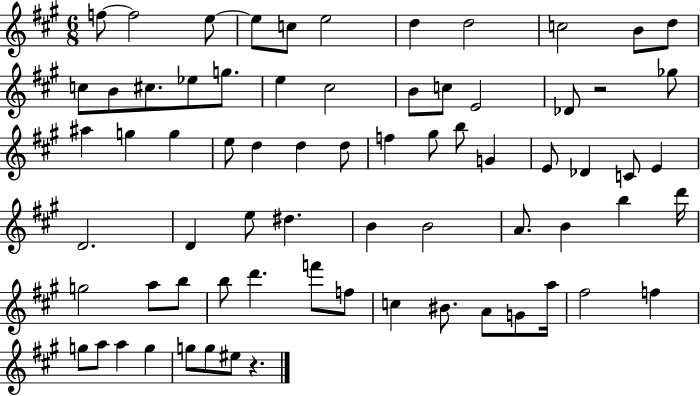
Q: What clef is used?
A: treble